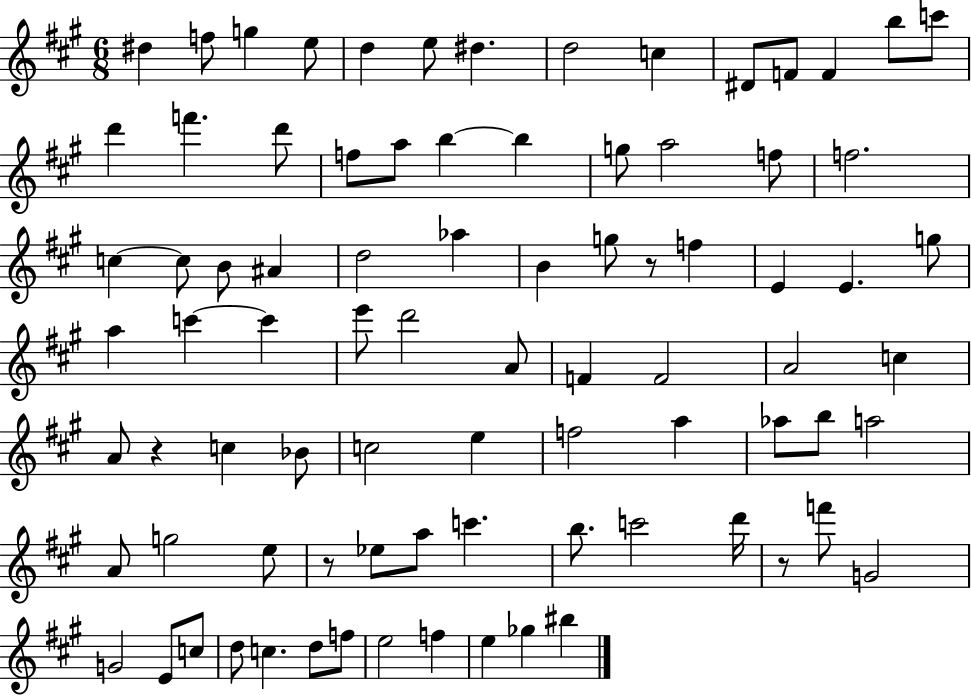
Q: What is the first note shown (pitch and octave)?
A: D#5